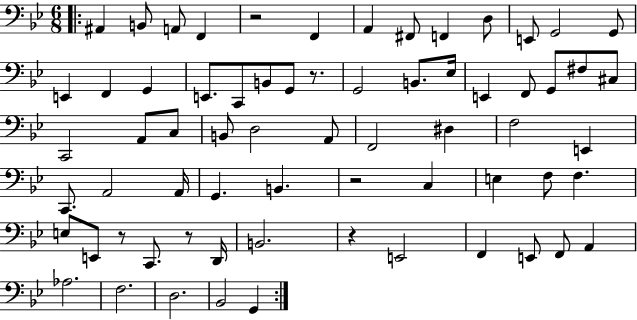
A#2/q B2/e A2/e F2/q R/h F2/q A2/q F#2/e F2/q D3/e E2/e G2/h G2/e E2/q F2/q G2/q E2/e. C2/e B2/e G2/e R/e. G2/h B2/e. Eb3/s E2/q F2/e G2/e F#3/e C#3/e C2/h A2/e C3/e B2/e D3/h A2/e F2/h D#3/q F3/h E2/q C2/e. A2/h A2/s G2/q. B2/q. R/h C3/q E3/q F3/e F3/q. E3/e E2/e R/e C2/e. R/e D2/s B2/h. R/q E2/h F2/q E2/e F2/e A2/q Ab3/h. F3/h. D3/h. Bb2/h G2/q